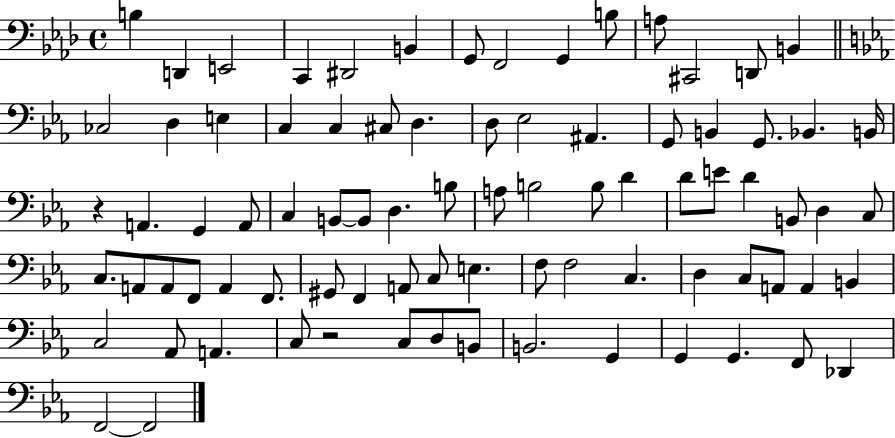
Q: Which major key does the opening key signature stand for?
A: Ab major